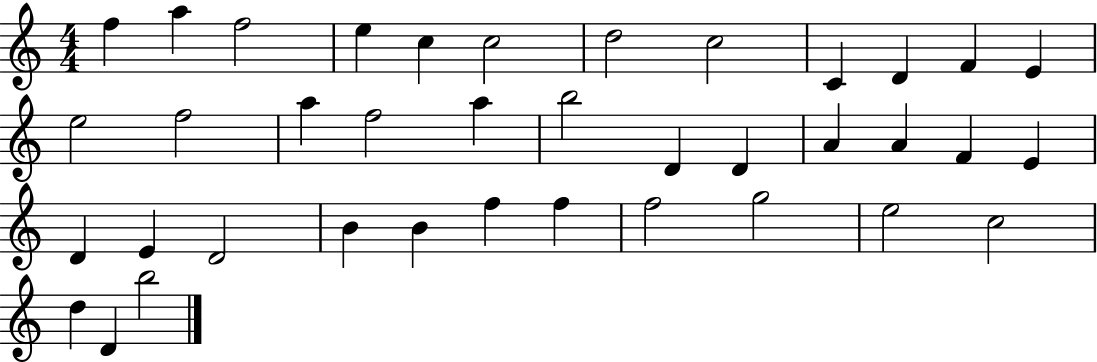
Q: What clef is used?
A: treble